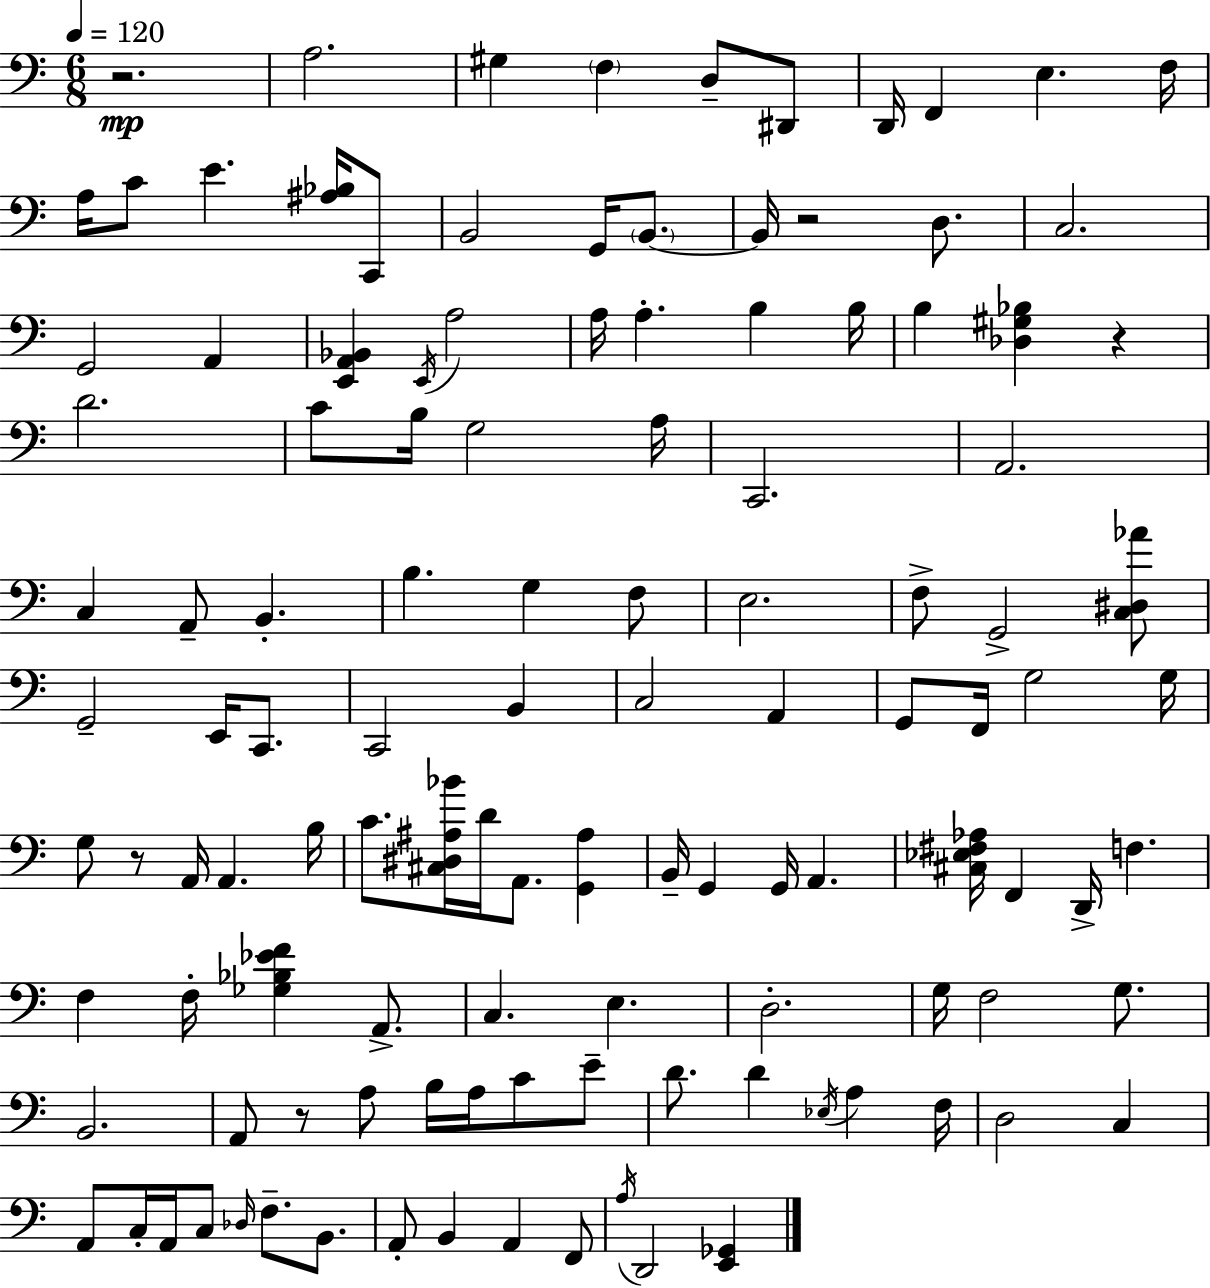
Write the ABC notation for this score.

X:1
T:
M:6/8
L:1/8
Q:1/4=120
K:Am clef=bass
!mp!z6 | A,6 | ^G,2 F,2 !tenuto!D, ^D,, | D,,/2 F,,2 E,3 F,/2 |
A,/2 C E3 [^A,_B,]/2 C,, | B,,4 G,,/2 B,,3/2- | B,,/2 z4 D,3/2 | C,6 |
G,,4 A,,2 | [E,,A,,_B,,]2 {/E,,/2} A,4 | A,/2 .A,3 B,2 B,/2 | B,2 [_D,^G,_B,]2 z2 |
D6 | C B,/2 G,4 A,/2 | C,,6 | A,,6 |
C,2 !tenuto!A,, .B,,3 | B,3 G,2 F, | E,6 | !accent!F, !accent!G,,4 [C,^D,_A] |
!tenuto!G,,4 E,,/2 C,,3/2 | C,,4 B,,2 | C,4 A,,2 | G,, F,,/2 G,4 G,/2 |
G, z A,,/2 A,,3 B,/2 | C3/2 [^C,^D,^A,_B]/2 =D/2 =A,,3/2 [G,,^A,]2 | !tenuto!B,,/2 G,,2 G,,/2 A,,3 | [^C,_E,^F,_A,]/2 =F,,2 !accent!D,,/2 =F,3 |
F,2 .F,/2 [_G,_B,_EF]2 !accent!A,,3/2 | C,3 E,3 | .D,6 | G,/2 F,4 G,3/2 |
B,,6 | A,, z A, B,/2 A,/2 C !tenuto!E | D3/2 D2 {/_E,/2} A,2 F,/2 | D,4 C,2 |
A,, .C,/2 A,,/2 C, {_D,/2} !tenuto!F,3/2 B,,3/2 | .A,, B,,2 A,,2 F,, | {/A,/2} D,,4 [E,,_G,,]2 |]